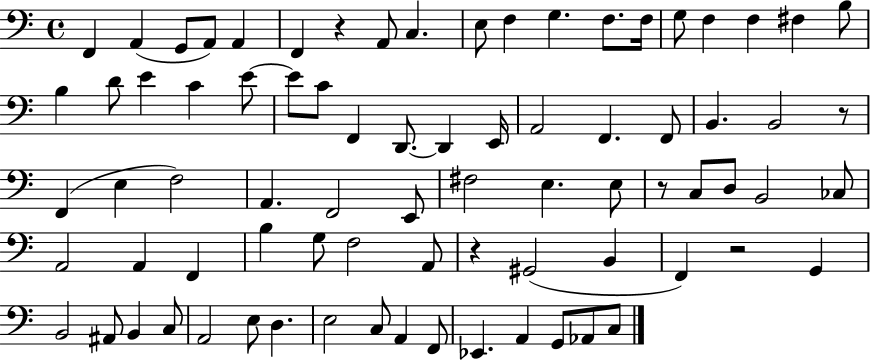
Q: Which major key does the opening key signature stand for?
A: C major